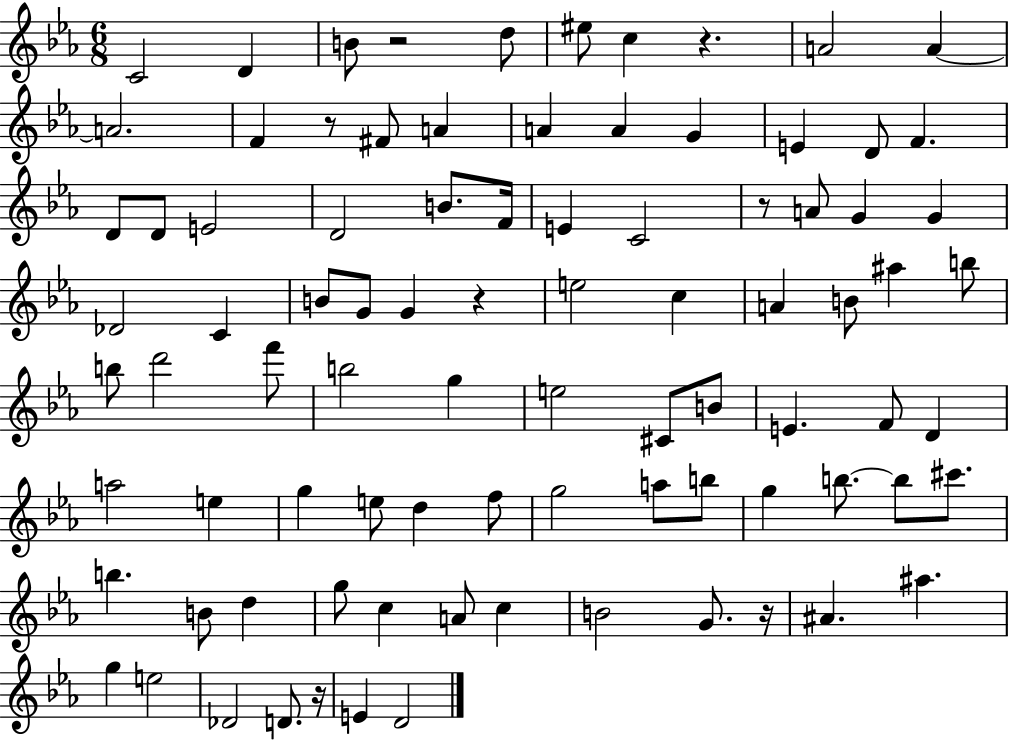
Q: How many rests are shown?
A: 7